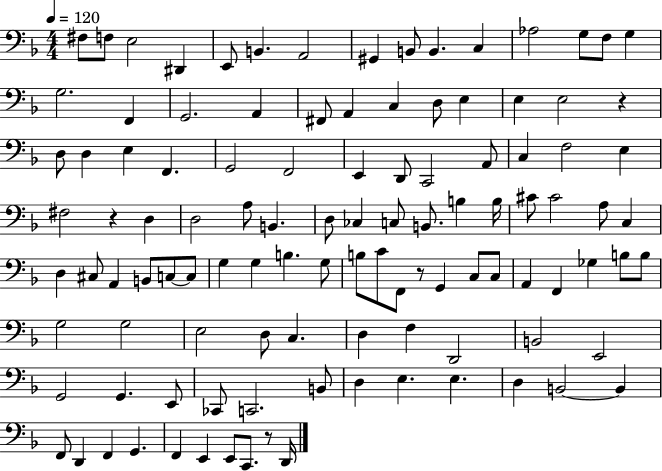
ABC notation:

X:1
T:
M:4/4
L:1/8
Q:1/4=120
K:F clef=bass
^F, =F, E,4 ^D,,2 | E,, =B,,3 A,,4 | ^G,,2 =B,, =B,,3 C,2 | _A,4 G, F, G,2 |
G,6 F,,2 | G,,6 A,,2 | ^F,, A,,2 C,2 D, E,2 | E,2 E,4 z2 |
D, D,2 E,2 F,,3 | G,,4 F,,4 | E,,2 D,, C,,4 A,, | C,2 F,4 E,2 |
^F,4 z2 D,2 | D,4 A, =B,,3 | D, _C,2 =C, =B,,3/2 =B,2 =B,/2 | ^C ^C4 A, =C,2 |
D,2 ^C, A,,2 =B,, =C,- =C, | G,2 G,2 =B,3 G, | =B, C F,, z G,,2 C, C, | A,,2 F,,2 _G,2 =B, =B, |
G,4 G,4 | E,4 D, C,3 | D,2 F,2 D,,4 | =B,,4 E,,4 |
G,,4 G,,3 E,, | _C,, =C,,6 =B,, | D,2 E,3 E,3 | D,2 =B,,4- =B,,2 |
F,, D,,2 F,,2 G,,3 | F,,2 E,,2 E,, C,,3/2 z D,,/2 |]